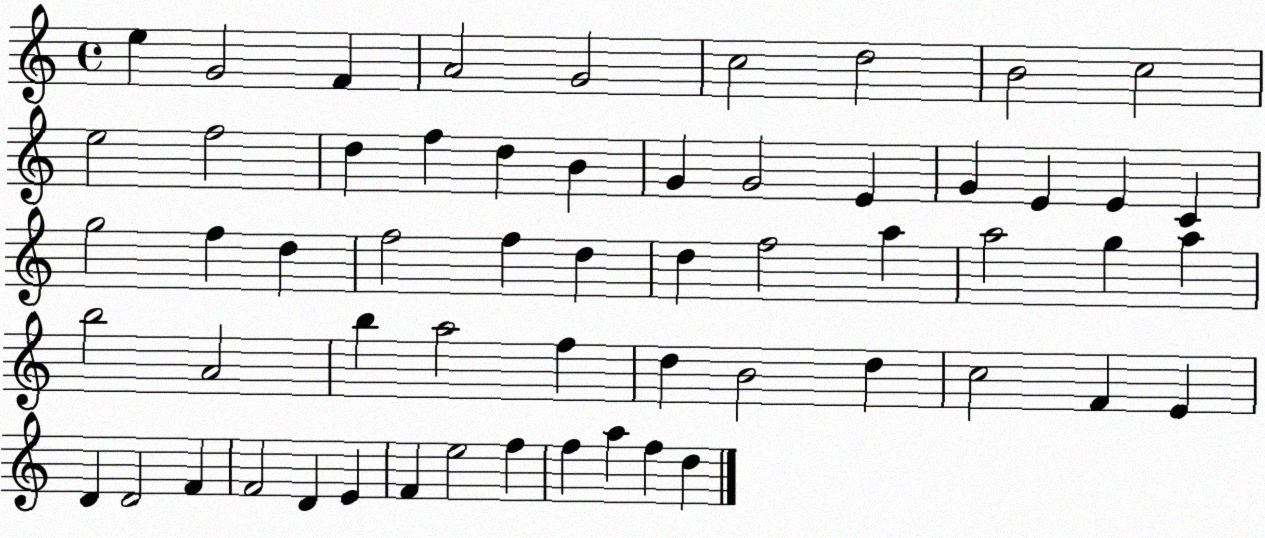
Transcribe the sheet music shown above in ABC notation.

X:1
T:
M:C
L:1/8
K:C
e2 G4 F2 | A4 G4 | c4 d4 | B4 c4 |
e4 f4 | d2 f2 d2 B2 | G2 G4 E2 | G2 E2 E2 C2 |
g4 f2 d2 | f4 f2 d2 | d2 f4 a2 | a4 g2 a2 |
b4 A4 | b2 a4 f2 | d2 B4 d2 | c4 F2 E2 |
D2 D4 F2 | F4 D2 E2 | F2 e4 f2 | f2 a2 f2 d2 |]